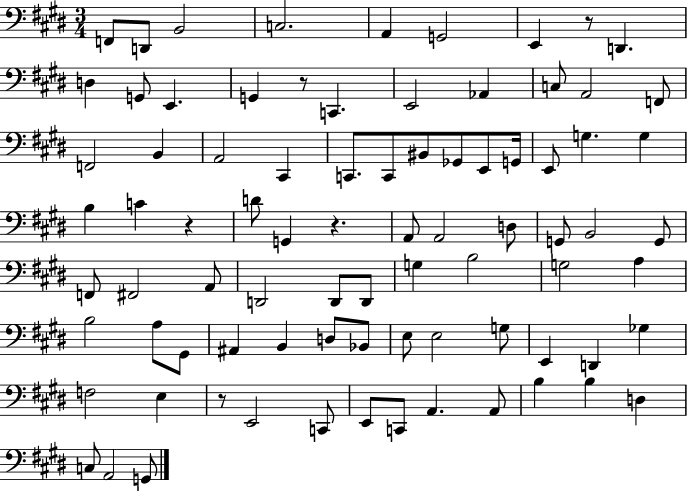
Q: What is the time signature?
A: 3/4